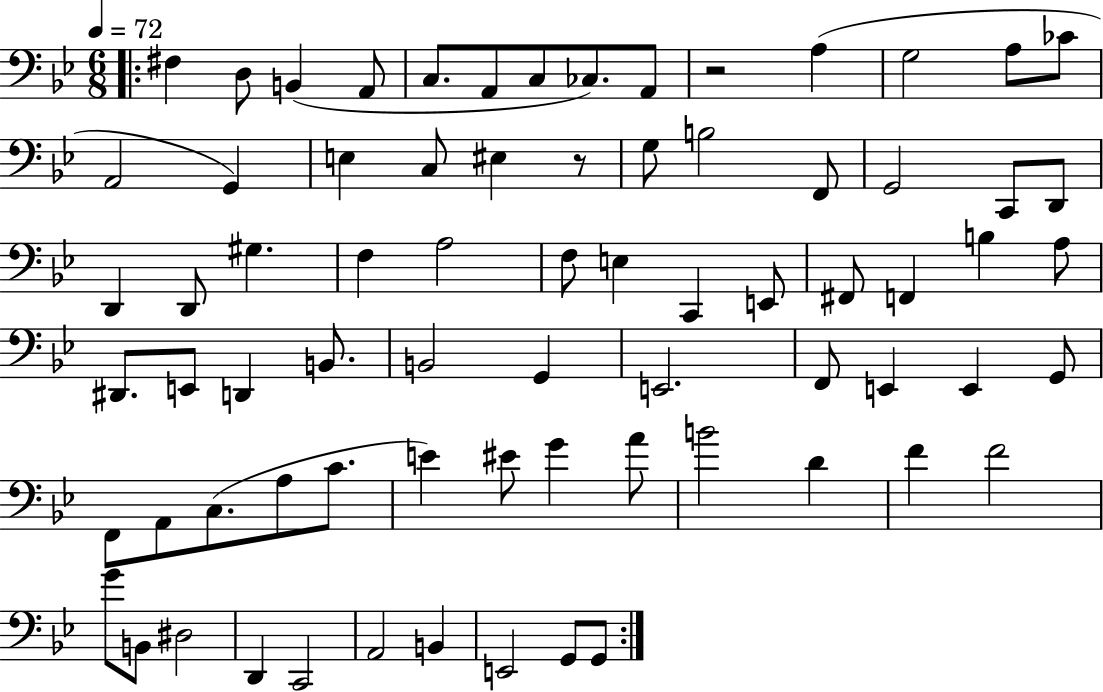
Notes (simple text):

F#3/q D3/e B2/q A2/e C3/e. A2/e C3/e Cb3/e. A2/e R/h A3/q G3/h A3/e Cb4/e A2/h G2/q E3/q C3/e E#3/q R/e G3/e B3/h F2/e G2/h C2/e D2/e D2/q D2/e G#3/q. F3/q A3/h F3/e E3/q C2/q E2/e F#2/e F2/q B3/q A3/e D#2/e. E2/e D2/q B2/e. B2/h G2/q E2/h. F2/e E2/q E2/q G2/e F2/e A2/e C3/e. A3/e C4/e. E4/q E#4/e G4/q A4/e B4/h D4/q F4/q F4/h G4/e B2/e D#3/h D2/q C2/h A2/h B2/q E2/h G2/e G2/e